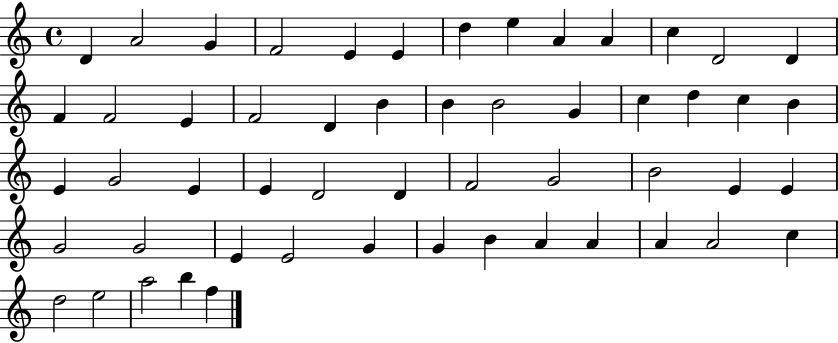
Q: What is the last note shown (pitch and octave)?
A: F5